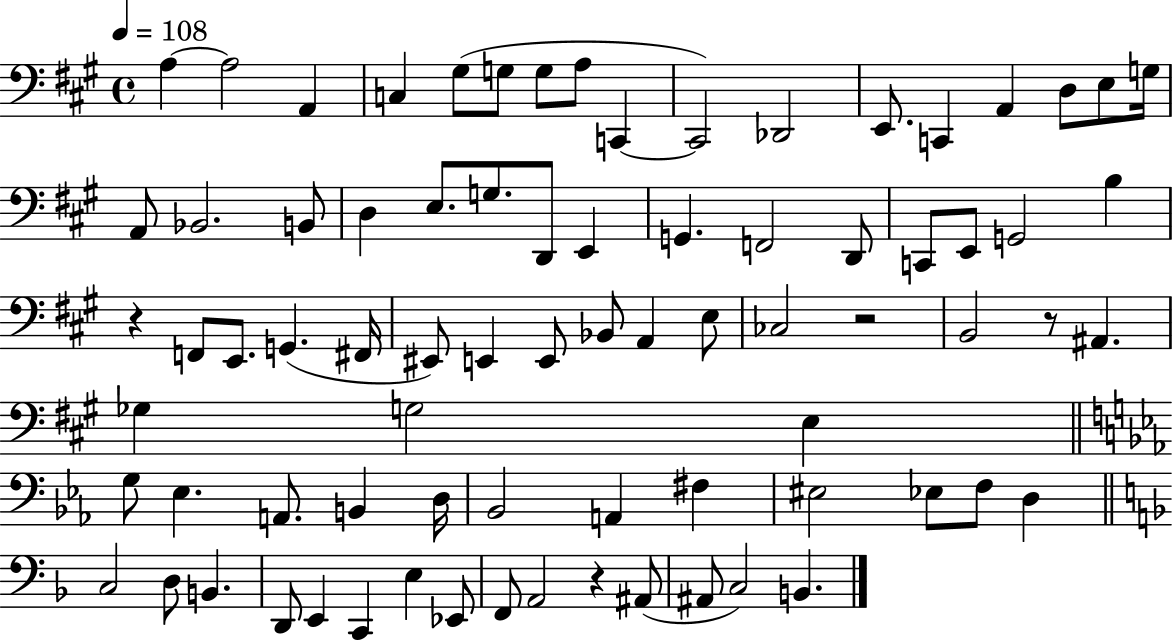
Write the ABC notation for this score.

X:1
T:
M:C
L:1/8
Q:1/4=108
K:A clef=bass
A,2- A,4 A,,2 | =C,2 (G, =G, =G, A, =C,,2- | =C,,4) _D,,4 | E,,3/2 =C,,2 A,,2 D, E, =G,/2 |
A,, _B,,6 =B,, | D,2 E,3/2 =G,3/2 D,, E,,2 | =G,,3 =F,,4 D,, | =C,, E,, =G,,4 B,2 |
z2 =F,, E,,3/2 (=G,,3 ^F,,/2 | ^E,,) =E,,2 =E,, _B,, A,,2 =E, | _C,4 z4 | B,,4 z ^A,,3 |
_G,2 =G,4 E,2 ||
K:Eb clef=bass
G, E,3 =A,,3/2 =B,,2 D,/2 | B,,4 =A,,2 ^F,2 | ^E,4 _E, F, D,2 ||
K:F clef=bass
C,4 D, =B,,3 | D,, E,,2 C,,2 E,2 _E,, | F,, A,,4 z2 (^A,, | ^A,, C,4) =B,,3 |]